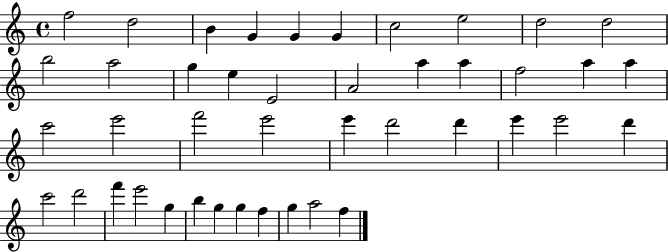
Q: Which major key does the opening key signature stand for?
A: C major